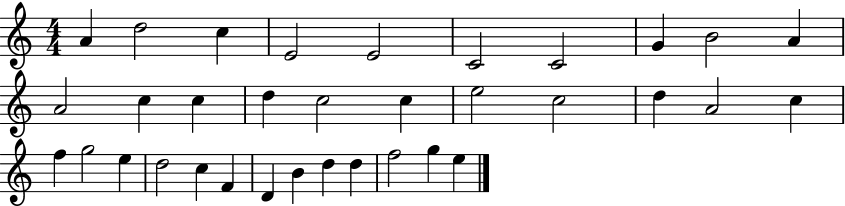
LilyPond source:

{
  \clef treble
  \numericTimeSignature
  \time 4/4
  \key c \major
  a'4 d''2 c''4 | e'2 e'2 | c'2 c'2 | g'4 b'2 a'4 | \break a'2 c''4 c''4 | d''4 c''2 c''4 | e''2 c''2 | d''4 a'2 c''4 | \break f''4 g''2 e''4 | d''2 c''4 f'4 | d'4 b'4 d''4 d''4 | f''2 g''4 e''4 | \break \bar "|."
}